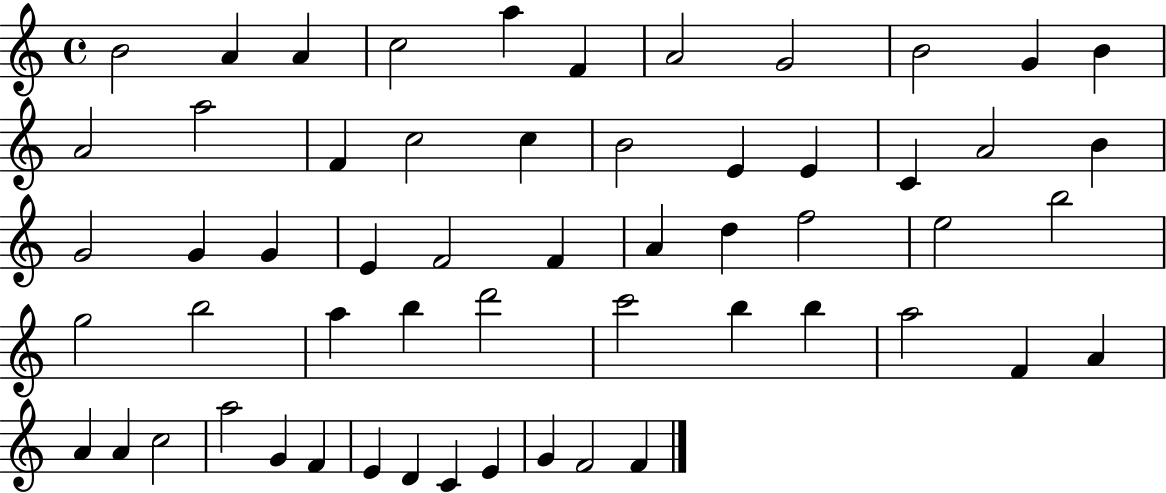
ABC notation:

X:1
T:
M:C
L:1/8
K:C
B4 A2 A2 | c4 a2 F2 | A4 G4 | B4 G2 B2 |
A4 a4 | F2 c4 c2 | B4 E2 E2 | C2 A4 B2 |
G4 G2 G2 | E2 F4 F2 | A2 d2 f4 | e4 b4 |
g4 b4 | a2 b2 d'4 | c'4 b2 b2 | a4 F2 A2 |
A2 A2 c4 | a4 G2 F2 | E2 D2 C2 E2 | G2 F4 F2 |]